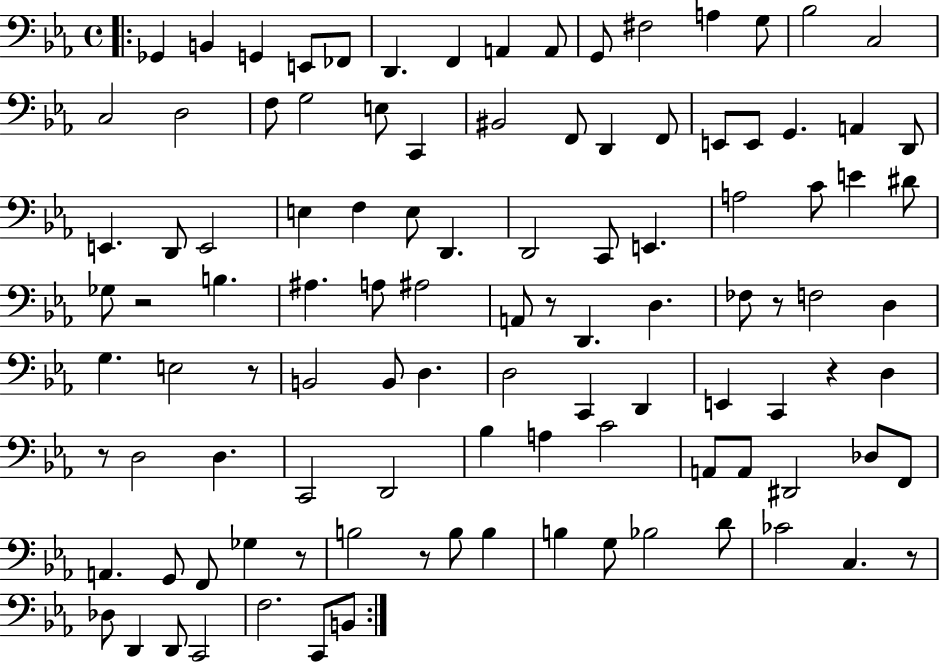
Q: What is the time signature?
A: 4/4